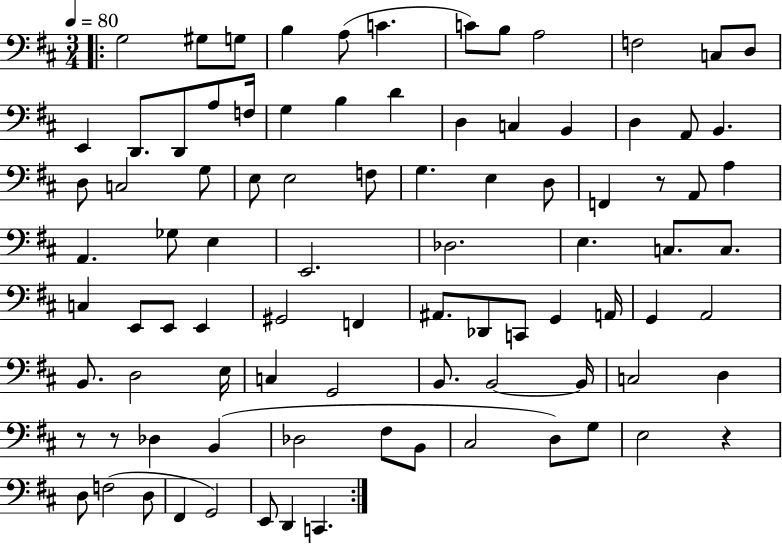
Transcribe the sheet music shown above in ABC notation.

X:1
T:
M:3/4
L:1/8
Q:1/4=80
K:D clef=bass
|: G,4 ^G, =G, | B,2 (A, =C3 | =C) B, A,4 | =F,4 =C, D, |
E,,2 D,,3/2 D,, A, =F,/2 | G,2 B,2 D2 | D,2 =C,2 B,,2 | D,2 A,, B,,3 |
D, =C,4 G, | E, E,4 =F, | G,3 E,2 D, | =F,,2 z A,, A,2 |
A,,3 _G, E,2 | E,,6 | _D,6 | E,3 =C,3/2 =C,3/2 |
=C,2 E,, E,, E,,2 | ^G,,4 =F,,2 | ^A,,3/2 _D,, =C,, G,,2 =A,,/2 | G,,2 A,,4 |
B,,3/2 D,4 E,/2 | =C,2 G,,4 | B,,3/2 B,,4- B,,/2 | =C,4 D,2 |
z z _D,2 (B,,2 | _D,4 F, B,, | C,4 D,) G, | E,4 z2 |
D, (=F,4 D, | F,,2 G,,4) | E,, D,,2 =C,,3 :|